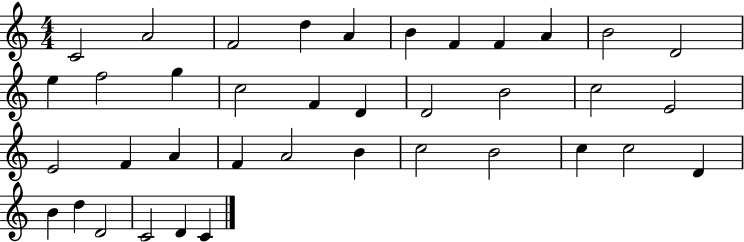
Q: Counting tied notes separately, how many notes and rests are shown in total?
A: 38